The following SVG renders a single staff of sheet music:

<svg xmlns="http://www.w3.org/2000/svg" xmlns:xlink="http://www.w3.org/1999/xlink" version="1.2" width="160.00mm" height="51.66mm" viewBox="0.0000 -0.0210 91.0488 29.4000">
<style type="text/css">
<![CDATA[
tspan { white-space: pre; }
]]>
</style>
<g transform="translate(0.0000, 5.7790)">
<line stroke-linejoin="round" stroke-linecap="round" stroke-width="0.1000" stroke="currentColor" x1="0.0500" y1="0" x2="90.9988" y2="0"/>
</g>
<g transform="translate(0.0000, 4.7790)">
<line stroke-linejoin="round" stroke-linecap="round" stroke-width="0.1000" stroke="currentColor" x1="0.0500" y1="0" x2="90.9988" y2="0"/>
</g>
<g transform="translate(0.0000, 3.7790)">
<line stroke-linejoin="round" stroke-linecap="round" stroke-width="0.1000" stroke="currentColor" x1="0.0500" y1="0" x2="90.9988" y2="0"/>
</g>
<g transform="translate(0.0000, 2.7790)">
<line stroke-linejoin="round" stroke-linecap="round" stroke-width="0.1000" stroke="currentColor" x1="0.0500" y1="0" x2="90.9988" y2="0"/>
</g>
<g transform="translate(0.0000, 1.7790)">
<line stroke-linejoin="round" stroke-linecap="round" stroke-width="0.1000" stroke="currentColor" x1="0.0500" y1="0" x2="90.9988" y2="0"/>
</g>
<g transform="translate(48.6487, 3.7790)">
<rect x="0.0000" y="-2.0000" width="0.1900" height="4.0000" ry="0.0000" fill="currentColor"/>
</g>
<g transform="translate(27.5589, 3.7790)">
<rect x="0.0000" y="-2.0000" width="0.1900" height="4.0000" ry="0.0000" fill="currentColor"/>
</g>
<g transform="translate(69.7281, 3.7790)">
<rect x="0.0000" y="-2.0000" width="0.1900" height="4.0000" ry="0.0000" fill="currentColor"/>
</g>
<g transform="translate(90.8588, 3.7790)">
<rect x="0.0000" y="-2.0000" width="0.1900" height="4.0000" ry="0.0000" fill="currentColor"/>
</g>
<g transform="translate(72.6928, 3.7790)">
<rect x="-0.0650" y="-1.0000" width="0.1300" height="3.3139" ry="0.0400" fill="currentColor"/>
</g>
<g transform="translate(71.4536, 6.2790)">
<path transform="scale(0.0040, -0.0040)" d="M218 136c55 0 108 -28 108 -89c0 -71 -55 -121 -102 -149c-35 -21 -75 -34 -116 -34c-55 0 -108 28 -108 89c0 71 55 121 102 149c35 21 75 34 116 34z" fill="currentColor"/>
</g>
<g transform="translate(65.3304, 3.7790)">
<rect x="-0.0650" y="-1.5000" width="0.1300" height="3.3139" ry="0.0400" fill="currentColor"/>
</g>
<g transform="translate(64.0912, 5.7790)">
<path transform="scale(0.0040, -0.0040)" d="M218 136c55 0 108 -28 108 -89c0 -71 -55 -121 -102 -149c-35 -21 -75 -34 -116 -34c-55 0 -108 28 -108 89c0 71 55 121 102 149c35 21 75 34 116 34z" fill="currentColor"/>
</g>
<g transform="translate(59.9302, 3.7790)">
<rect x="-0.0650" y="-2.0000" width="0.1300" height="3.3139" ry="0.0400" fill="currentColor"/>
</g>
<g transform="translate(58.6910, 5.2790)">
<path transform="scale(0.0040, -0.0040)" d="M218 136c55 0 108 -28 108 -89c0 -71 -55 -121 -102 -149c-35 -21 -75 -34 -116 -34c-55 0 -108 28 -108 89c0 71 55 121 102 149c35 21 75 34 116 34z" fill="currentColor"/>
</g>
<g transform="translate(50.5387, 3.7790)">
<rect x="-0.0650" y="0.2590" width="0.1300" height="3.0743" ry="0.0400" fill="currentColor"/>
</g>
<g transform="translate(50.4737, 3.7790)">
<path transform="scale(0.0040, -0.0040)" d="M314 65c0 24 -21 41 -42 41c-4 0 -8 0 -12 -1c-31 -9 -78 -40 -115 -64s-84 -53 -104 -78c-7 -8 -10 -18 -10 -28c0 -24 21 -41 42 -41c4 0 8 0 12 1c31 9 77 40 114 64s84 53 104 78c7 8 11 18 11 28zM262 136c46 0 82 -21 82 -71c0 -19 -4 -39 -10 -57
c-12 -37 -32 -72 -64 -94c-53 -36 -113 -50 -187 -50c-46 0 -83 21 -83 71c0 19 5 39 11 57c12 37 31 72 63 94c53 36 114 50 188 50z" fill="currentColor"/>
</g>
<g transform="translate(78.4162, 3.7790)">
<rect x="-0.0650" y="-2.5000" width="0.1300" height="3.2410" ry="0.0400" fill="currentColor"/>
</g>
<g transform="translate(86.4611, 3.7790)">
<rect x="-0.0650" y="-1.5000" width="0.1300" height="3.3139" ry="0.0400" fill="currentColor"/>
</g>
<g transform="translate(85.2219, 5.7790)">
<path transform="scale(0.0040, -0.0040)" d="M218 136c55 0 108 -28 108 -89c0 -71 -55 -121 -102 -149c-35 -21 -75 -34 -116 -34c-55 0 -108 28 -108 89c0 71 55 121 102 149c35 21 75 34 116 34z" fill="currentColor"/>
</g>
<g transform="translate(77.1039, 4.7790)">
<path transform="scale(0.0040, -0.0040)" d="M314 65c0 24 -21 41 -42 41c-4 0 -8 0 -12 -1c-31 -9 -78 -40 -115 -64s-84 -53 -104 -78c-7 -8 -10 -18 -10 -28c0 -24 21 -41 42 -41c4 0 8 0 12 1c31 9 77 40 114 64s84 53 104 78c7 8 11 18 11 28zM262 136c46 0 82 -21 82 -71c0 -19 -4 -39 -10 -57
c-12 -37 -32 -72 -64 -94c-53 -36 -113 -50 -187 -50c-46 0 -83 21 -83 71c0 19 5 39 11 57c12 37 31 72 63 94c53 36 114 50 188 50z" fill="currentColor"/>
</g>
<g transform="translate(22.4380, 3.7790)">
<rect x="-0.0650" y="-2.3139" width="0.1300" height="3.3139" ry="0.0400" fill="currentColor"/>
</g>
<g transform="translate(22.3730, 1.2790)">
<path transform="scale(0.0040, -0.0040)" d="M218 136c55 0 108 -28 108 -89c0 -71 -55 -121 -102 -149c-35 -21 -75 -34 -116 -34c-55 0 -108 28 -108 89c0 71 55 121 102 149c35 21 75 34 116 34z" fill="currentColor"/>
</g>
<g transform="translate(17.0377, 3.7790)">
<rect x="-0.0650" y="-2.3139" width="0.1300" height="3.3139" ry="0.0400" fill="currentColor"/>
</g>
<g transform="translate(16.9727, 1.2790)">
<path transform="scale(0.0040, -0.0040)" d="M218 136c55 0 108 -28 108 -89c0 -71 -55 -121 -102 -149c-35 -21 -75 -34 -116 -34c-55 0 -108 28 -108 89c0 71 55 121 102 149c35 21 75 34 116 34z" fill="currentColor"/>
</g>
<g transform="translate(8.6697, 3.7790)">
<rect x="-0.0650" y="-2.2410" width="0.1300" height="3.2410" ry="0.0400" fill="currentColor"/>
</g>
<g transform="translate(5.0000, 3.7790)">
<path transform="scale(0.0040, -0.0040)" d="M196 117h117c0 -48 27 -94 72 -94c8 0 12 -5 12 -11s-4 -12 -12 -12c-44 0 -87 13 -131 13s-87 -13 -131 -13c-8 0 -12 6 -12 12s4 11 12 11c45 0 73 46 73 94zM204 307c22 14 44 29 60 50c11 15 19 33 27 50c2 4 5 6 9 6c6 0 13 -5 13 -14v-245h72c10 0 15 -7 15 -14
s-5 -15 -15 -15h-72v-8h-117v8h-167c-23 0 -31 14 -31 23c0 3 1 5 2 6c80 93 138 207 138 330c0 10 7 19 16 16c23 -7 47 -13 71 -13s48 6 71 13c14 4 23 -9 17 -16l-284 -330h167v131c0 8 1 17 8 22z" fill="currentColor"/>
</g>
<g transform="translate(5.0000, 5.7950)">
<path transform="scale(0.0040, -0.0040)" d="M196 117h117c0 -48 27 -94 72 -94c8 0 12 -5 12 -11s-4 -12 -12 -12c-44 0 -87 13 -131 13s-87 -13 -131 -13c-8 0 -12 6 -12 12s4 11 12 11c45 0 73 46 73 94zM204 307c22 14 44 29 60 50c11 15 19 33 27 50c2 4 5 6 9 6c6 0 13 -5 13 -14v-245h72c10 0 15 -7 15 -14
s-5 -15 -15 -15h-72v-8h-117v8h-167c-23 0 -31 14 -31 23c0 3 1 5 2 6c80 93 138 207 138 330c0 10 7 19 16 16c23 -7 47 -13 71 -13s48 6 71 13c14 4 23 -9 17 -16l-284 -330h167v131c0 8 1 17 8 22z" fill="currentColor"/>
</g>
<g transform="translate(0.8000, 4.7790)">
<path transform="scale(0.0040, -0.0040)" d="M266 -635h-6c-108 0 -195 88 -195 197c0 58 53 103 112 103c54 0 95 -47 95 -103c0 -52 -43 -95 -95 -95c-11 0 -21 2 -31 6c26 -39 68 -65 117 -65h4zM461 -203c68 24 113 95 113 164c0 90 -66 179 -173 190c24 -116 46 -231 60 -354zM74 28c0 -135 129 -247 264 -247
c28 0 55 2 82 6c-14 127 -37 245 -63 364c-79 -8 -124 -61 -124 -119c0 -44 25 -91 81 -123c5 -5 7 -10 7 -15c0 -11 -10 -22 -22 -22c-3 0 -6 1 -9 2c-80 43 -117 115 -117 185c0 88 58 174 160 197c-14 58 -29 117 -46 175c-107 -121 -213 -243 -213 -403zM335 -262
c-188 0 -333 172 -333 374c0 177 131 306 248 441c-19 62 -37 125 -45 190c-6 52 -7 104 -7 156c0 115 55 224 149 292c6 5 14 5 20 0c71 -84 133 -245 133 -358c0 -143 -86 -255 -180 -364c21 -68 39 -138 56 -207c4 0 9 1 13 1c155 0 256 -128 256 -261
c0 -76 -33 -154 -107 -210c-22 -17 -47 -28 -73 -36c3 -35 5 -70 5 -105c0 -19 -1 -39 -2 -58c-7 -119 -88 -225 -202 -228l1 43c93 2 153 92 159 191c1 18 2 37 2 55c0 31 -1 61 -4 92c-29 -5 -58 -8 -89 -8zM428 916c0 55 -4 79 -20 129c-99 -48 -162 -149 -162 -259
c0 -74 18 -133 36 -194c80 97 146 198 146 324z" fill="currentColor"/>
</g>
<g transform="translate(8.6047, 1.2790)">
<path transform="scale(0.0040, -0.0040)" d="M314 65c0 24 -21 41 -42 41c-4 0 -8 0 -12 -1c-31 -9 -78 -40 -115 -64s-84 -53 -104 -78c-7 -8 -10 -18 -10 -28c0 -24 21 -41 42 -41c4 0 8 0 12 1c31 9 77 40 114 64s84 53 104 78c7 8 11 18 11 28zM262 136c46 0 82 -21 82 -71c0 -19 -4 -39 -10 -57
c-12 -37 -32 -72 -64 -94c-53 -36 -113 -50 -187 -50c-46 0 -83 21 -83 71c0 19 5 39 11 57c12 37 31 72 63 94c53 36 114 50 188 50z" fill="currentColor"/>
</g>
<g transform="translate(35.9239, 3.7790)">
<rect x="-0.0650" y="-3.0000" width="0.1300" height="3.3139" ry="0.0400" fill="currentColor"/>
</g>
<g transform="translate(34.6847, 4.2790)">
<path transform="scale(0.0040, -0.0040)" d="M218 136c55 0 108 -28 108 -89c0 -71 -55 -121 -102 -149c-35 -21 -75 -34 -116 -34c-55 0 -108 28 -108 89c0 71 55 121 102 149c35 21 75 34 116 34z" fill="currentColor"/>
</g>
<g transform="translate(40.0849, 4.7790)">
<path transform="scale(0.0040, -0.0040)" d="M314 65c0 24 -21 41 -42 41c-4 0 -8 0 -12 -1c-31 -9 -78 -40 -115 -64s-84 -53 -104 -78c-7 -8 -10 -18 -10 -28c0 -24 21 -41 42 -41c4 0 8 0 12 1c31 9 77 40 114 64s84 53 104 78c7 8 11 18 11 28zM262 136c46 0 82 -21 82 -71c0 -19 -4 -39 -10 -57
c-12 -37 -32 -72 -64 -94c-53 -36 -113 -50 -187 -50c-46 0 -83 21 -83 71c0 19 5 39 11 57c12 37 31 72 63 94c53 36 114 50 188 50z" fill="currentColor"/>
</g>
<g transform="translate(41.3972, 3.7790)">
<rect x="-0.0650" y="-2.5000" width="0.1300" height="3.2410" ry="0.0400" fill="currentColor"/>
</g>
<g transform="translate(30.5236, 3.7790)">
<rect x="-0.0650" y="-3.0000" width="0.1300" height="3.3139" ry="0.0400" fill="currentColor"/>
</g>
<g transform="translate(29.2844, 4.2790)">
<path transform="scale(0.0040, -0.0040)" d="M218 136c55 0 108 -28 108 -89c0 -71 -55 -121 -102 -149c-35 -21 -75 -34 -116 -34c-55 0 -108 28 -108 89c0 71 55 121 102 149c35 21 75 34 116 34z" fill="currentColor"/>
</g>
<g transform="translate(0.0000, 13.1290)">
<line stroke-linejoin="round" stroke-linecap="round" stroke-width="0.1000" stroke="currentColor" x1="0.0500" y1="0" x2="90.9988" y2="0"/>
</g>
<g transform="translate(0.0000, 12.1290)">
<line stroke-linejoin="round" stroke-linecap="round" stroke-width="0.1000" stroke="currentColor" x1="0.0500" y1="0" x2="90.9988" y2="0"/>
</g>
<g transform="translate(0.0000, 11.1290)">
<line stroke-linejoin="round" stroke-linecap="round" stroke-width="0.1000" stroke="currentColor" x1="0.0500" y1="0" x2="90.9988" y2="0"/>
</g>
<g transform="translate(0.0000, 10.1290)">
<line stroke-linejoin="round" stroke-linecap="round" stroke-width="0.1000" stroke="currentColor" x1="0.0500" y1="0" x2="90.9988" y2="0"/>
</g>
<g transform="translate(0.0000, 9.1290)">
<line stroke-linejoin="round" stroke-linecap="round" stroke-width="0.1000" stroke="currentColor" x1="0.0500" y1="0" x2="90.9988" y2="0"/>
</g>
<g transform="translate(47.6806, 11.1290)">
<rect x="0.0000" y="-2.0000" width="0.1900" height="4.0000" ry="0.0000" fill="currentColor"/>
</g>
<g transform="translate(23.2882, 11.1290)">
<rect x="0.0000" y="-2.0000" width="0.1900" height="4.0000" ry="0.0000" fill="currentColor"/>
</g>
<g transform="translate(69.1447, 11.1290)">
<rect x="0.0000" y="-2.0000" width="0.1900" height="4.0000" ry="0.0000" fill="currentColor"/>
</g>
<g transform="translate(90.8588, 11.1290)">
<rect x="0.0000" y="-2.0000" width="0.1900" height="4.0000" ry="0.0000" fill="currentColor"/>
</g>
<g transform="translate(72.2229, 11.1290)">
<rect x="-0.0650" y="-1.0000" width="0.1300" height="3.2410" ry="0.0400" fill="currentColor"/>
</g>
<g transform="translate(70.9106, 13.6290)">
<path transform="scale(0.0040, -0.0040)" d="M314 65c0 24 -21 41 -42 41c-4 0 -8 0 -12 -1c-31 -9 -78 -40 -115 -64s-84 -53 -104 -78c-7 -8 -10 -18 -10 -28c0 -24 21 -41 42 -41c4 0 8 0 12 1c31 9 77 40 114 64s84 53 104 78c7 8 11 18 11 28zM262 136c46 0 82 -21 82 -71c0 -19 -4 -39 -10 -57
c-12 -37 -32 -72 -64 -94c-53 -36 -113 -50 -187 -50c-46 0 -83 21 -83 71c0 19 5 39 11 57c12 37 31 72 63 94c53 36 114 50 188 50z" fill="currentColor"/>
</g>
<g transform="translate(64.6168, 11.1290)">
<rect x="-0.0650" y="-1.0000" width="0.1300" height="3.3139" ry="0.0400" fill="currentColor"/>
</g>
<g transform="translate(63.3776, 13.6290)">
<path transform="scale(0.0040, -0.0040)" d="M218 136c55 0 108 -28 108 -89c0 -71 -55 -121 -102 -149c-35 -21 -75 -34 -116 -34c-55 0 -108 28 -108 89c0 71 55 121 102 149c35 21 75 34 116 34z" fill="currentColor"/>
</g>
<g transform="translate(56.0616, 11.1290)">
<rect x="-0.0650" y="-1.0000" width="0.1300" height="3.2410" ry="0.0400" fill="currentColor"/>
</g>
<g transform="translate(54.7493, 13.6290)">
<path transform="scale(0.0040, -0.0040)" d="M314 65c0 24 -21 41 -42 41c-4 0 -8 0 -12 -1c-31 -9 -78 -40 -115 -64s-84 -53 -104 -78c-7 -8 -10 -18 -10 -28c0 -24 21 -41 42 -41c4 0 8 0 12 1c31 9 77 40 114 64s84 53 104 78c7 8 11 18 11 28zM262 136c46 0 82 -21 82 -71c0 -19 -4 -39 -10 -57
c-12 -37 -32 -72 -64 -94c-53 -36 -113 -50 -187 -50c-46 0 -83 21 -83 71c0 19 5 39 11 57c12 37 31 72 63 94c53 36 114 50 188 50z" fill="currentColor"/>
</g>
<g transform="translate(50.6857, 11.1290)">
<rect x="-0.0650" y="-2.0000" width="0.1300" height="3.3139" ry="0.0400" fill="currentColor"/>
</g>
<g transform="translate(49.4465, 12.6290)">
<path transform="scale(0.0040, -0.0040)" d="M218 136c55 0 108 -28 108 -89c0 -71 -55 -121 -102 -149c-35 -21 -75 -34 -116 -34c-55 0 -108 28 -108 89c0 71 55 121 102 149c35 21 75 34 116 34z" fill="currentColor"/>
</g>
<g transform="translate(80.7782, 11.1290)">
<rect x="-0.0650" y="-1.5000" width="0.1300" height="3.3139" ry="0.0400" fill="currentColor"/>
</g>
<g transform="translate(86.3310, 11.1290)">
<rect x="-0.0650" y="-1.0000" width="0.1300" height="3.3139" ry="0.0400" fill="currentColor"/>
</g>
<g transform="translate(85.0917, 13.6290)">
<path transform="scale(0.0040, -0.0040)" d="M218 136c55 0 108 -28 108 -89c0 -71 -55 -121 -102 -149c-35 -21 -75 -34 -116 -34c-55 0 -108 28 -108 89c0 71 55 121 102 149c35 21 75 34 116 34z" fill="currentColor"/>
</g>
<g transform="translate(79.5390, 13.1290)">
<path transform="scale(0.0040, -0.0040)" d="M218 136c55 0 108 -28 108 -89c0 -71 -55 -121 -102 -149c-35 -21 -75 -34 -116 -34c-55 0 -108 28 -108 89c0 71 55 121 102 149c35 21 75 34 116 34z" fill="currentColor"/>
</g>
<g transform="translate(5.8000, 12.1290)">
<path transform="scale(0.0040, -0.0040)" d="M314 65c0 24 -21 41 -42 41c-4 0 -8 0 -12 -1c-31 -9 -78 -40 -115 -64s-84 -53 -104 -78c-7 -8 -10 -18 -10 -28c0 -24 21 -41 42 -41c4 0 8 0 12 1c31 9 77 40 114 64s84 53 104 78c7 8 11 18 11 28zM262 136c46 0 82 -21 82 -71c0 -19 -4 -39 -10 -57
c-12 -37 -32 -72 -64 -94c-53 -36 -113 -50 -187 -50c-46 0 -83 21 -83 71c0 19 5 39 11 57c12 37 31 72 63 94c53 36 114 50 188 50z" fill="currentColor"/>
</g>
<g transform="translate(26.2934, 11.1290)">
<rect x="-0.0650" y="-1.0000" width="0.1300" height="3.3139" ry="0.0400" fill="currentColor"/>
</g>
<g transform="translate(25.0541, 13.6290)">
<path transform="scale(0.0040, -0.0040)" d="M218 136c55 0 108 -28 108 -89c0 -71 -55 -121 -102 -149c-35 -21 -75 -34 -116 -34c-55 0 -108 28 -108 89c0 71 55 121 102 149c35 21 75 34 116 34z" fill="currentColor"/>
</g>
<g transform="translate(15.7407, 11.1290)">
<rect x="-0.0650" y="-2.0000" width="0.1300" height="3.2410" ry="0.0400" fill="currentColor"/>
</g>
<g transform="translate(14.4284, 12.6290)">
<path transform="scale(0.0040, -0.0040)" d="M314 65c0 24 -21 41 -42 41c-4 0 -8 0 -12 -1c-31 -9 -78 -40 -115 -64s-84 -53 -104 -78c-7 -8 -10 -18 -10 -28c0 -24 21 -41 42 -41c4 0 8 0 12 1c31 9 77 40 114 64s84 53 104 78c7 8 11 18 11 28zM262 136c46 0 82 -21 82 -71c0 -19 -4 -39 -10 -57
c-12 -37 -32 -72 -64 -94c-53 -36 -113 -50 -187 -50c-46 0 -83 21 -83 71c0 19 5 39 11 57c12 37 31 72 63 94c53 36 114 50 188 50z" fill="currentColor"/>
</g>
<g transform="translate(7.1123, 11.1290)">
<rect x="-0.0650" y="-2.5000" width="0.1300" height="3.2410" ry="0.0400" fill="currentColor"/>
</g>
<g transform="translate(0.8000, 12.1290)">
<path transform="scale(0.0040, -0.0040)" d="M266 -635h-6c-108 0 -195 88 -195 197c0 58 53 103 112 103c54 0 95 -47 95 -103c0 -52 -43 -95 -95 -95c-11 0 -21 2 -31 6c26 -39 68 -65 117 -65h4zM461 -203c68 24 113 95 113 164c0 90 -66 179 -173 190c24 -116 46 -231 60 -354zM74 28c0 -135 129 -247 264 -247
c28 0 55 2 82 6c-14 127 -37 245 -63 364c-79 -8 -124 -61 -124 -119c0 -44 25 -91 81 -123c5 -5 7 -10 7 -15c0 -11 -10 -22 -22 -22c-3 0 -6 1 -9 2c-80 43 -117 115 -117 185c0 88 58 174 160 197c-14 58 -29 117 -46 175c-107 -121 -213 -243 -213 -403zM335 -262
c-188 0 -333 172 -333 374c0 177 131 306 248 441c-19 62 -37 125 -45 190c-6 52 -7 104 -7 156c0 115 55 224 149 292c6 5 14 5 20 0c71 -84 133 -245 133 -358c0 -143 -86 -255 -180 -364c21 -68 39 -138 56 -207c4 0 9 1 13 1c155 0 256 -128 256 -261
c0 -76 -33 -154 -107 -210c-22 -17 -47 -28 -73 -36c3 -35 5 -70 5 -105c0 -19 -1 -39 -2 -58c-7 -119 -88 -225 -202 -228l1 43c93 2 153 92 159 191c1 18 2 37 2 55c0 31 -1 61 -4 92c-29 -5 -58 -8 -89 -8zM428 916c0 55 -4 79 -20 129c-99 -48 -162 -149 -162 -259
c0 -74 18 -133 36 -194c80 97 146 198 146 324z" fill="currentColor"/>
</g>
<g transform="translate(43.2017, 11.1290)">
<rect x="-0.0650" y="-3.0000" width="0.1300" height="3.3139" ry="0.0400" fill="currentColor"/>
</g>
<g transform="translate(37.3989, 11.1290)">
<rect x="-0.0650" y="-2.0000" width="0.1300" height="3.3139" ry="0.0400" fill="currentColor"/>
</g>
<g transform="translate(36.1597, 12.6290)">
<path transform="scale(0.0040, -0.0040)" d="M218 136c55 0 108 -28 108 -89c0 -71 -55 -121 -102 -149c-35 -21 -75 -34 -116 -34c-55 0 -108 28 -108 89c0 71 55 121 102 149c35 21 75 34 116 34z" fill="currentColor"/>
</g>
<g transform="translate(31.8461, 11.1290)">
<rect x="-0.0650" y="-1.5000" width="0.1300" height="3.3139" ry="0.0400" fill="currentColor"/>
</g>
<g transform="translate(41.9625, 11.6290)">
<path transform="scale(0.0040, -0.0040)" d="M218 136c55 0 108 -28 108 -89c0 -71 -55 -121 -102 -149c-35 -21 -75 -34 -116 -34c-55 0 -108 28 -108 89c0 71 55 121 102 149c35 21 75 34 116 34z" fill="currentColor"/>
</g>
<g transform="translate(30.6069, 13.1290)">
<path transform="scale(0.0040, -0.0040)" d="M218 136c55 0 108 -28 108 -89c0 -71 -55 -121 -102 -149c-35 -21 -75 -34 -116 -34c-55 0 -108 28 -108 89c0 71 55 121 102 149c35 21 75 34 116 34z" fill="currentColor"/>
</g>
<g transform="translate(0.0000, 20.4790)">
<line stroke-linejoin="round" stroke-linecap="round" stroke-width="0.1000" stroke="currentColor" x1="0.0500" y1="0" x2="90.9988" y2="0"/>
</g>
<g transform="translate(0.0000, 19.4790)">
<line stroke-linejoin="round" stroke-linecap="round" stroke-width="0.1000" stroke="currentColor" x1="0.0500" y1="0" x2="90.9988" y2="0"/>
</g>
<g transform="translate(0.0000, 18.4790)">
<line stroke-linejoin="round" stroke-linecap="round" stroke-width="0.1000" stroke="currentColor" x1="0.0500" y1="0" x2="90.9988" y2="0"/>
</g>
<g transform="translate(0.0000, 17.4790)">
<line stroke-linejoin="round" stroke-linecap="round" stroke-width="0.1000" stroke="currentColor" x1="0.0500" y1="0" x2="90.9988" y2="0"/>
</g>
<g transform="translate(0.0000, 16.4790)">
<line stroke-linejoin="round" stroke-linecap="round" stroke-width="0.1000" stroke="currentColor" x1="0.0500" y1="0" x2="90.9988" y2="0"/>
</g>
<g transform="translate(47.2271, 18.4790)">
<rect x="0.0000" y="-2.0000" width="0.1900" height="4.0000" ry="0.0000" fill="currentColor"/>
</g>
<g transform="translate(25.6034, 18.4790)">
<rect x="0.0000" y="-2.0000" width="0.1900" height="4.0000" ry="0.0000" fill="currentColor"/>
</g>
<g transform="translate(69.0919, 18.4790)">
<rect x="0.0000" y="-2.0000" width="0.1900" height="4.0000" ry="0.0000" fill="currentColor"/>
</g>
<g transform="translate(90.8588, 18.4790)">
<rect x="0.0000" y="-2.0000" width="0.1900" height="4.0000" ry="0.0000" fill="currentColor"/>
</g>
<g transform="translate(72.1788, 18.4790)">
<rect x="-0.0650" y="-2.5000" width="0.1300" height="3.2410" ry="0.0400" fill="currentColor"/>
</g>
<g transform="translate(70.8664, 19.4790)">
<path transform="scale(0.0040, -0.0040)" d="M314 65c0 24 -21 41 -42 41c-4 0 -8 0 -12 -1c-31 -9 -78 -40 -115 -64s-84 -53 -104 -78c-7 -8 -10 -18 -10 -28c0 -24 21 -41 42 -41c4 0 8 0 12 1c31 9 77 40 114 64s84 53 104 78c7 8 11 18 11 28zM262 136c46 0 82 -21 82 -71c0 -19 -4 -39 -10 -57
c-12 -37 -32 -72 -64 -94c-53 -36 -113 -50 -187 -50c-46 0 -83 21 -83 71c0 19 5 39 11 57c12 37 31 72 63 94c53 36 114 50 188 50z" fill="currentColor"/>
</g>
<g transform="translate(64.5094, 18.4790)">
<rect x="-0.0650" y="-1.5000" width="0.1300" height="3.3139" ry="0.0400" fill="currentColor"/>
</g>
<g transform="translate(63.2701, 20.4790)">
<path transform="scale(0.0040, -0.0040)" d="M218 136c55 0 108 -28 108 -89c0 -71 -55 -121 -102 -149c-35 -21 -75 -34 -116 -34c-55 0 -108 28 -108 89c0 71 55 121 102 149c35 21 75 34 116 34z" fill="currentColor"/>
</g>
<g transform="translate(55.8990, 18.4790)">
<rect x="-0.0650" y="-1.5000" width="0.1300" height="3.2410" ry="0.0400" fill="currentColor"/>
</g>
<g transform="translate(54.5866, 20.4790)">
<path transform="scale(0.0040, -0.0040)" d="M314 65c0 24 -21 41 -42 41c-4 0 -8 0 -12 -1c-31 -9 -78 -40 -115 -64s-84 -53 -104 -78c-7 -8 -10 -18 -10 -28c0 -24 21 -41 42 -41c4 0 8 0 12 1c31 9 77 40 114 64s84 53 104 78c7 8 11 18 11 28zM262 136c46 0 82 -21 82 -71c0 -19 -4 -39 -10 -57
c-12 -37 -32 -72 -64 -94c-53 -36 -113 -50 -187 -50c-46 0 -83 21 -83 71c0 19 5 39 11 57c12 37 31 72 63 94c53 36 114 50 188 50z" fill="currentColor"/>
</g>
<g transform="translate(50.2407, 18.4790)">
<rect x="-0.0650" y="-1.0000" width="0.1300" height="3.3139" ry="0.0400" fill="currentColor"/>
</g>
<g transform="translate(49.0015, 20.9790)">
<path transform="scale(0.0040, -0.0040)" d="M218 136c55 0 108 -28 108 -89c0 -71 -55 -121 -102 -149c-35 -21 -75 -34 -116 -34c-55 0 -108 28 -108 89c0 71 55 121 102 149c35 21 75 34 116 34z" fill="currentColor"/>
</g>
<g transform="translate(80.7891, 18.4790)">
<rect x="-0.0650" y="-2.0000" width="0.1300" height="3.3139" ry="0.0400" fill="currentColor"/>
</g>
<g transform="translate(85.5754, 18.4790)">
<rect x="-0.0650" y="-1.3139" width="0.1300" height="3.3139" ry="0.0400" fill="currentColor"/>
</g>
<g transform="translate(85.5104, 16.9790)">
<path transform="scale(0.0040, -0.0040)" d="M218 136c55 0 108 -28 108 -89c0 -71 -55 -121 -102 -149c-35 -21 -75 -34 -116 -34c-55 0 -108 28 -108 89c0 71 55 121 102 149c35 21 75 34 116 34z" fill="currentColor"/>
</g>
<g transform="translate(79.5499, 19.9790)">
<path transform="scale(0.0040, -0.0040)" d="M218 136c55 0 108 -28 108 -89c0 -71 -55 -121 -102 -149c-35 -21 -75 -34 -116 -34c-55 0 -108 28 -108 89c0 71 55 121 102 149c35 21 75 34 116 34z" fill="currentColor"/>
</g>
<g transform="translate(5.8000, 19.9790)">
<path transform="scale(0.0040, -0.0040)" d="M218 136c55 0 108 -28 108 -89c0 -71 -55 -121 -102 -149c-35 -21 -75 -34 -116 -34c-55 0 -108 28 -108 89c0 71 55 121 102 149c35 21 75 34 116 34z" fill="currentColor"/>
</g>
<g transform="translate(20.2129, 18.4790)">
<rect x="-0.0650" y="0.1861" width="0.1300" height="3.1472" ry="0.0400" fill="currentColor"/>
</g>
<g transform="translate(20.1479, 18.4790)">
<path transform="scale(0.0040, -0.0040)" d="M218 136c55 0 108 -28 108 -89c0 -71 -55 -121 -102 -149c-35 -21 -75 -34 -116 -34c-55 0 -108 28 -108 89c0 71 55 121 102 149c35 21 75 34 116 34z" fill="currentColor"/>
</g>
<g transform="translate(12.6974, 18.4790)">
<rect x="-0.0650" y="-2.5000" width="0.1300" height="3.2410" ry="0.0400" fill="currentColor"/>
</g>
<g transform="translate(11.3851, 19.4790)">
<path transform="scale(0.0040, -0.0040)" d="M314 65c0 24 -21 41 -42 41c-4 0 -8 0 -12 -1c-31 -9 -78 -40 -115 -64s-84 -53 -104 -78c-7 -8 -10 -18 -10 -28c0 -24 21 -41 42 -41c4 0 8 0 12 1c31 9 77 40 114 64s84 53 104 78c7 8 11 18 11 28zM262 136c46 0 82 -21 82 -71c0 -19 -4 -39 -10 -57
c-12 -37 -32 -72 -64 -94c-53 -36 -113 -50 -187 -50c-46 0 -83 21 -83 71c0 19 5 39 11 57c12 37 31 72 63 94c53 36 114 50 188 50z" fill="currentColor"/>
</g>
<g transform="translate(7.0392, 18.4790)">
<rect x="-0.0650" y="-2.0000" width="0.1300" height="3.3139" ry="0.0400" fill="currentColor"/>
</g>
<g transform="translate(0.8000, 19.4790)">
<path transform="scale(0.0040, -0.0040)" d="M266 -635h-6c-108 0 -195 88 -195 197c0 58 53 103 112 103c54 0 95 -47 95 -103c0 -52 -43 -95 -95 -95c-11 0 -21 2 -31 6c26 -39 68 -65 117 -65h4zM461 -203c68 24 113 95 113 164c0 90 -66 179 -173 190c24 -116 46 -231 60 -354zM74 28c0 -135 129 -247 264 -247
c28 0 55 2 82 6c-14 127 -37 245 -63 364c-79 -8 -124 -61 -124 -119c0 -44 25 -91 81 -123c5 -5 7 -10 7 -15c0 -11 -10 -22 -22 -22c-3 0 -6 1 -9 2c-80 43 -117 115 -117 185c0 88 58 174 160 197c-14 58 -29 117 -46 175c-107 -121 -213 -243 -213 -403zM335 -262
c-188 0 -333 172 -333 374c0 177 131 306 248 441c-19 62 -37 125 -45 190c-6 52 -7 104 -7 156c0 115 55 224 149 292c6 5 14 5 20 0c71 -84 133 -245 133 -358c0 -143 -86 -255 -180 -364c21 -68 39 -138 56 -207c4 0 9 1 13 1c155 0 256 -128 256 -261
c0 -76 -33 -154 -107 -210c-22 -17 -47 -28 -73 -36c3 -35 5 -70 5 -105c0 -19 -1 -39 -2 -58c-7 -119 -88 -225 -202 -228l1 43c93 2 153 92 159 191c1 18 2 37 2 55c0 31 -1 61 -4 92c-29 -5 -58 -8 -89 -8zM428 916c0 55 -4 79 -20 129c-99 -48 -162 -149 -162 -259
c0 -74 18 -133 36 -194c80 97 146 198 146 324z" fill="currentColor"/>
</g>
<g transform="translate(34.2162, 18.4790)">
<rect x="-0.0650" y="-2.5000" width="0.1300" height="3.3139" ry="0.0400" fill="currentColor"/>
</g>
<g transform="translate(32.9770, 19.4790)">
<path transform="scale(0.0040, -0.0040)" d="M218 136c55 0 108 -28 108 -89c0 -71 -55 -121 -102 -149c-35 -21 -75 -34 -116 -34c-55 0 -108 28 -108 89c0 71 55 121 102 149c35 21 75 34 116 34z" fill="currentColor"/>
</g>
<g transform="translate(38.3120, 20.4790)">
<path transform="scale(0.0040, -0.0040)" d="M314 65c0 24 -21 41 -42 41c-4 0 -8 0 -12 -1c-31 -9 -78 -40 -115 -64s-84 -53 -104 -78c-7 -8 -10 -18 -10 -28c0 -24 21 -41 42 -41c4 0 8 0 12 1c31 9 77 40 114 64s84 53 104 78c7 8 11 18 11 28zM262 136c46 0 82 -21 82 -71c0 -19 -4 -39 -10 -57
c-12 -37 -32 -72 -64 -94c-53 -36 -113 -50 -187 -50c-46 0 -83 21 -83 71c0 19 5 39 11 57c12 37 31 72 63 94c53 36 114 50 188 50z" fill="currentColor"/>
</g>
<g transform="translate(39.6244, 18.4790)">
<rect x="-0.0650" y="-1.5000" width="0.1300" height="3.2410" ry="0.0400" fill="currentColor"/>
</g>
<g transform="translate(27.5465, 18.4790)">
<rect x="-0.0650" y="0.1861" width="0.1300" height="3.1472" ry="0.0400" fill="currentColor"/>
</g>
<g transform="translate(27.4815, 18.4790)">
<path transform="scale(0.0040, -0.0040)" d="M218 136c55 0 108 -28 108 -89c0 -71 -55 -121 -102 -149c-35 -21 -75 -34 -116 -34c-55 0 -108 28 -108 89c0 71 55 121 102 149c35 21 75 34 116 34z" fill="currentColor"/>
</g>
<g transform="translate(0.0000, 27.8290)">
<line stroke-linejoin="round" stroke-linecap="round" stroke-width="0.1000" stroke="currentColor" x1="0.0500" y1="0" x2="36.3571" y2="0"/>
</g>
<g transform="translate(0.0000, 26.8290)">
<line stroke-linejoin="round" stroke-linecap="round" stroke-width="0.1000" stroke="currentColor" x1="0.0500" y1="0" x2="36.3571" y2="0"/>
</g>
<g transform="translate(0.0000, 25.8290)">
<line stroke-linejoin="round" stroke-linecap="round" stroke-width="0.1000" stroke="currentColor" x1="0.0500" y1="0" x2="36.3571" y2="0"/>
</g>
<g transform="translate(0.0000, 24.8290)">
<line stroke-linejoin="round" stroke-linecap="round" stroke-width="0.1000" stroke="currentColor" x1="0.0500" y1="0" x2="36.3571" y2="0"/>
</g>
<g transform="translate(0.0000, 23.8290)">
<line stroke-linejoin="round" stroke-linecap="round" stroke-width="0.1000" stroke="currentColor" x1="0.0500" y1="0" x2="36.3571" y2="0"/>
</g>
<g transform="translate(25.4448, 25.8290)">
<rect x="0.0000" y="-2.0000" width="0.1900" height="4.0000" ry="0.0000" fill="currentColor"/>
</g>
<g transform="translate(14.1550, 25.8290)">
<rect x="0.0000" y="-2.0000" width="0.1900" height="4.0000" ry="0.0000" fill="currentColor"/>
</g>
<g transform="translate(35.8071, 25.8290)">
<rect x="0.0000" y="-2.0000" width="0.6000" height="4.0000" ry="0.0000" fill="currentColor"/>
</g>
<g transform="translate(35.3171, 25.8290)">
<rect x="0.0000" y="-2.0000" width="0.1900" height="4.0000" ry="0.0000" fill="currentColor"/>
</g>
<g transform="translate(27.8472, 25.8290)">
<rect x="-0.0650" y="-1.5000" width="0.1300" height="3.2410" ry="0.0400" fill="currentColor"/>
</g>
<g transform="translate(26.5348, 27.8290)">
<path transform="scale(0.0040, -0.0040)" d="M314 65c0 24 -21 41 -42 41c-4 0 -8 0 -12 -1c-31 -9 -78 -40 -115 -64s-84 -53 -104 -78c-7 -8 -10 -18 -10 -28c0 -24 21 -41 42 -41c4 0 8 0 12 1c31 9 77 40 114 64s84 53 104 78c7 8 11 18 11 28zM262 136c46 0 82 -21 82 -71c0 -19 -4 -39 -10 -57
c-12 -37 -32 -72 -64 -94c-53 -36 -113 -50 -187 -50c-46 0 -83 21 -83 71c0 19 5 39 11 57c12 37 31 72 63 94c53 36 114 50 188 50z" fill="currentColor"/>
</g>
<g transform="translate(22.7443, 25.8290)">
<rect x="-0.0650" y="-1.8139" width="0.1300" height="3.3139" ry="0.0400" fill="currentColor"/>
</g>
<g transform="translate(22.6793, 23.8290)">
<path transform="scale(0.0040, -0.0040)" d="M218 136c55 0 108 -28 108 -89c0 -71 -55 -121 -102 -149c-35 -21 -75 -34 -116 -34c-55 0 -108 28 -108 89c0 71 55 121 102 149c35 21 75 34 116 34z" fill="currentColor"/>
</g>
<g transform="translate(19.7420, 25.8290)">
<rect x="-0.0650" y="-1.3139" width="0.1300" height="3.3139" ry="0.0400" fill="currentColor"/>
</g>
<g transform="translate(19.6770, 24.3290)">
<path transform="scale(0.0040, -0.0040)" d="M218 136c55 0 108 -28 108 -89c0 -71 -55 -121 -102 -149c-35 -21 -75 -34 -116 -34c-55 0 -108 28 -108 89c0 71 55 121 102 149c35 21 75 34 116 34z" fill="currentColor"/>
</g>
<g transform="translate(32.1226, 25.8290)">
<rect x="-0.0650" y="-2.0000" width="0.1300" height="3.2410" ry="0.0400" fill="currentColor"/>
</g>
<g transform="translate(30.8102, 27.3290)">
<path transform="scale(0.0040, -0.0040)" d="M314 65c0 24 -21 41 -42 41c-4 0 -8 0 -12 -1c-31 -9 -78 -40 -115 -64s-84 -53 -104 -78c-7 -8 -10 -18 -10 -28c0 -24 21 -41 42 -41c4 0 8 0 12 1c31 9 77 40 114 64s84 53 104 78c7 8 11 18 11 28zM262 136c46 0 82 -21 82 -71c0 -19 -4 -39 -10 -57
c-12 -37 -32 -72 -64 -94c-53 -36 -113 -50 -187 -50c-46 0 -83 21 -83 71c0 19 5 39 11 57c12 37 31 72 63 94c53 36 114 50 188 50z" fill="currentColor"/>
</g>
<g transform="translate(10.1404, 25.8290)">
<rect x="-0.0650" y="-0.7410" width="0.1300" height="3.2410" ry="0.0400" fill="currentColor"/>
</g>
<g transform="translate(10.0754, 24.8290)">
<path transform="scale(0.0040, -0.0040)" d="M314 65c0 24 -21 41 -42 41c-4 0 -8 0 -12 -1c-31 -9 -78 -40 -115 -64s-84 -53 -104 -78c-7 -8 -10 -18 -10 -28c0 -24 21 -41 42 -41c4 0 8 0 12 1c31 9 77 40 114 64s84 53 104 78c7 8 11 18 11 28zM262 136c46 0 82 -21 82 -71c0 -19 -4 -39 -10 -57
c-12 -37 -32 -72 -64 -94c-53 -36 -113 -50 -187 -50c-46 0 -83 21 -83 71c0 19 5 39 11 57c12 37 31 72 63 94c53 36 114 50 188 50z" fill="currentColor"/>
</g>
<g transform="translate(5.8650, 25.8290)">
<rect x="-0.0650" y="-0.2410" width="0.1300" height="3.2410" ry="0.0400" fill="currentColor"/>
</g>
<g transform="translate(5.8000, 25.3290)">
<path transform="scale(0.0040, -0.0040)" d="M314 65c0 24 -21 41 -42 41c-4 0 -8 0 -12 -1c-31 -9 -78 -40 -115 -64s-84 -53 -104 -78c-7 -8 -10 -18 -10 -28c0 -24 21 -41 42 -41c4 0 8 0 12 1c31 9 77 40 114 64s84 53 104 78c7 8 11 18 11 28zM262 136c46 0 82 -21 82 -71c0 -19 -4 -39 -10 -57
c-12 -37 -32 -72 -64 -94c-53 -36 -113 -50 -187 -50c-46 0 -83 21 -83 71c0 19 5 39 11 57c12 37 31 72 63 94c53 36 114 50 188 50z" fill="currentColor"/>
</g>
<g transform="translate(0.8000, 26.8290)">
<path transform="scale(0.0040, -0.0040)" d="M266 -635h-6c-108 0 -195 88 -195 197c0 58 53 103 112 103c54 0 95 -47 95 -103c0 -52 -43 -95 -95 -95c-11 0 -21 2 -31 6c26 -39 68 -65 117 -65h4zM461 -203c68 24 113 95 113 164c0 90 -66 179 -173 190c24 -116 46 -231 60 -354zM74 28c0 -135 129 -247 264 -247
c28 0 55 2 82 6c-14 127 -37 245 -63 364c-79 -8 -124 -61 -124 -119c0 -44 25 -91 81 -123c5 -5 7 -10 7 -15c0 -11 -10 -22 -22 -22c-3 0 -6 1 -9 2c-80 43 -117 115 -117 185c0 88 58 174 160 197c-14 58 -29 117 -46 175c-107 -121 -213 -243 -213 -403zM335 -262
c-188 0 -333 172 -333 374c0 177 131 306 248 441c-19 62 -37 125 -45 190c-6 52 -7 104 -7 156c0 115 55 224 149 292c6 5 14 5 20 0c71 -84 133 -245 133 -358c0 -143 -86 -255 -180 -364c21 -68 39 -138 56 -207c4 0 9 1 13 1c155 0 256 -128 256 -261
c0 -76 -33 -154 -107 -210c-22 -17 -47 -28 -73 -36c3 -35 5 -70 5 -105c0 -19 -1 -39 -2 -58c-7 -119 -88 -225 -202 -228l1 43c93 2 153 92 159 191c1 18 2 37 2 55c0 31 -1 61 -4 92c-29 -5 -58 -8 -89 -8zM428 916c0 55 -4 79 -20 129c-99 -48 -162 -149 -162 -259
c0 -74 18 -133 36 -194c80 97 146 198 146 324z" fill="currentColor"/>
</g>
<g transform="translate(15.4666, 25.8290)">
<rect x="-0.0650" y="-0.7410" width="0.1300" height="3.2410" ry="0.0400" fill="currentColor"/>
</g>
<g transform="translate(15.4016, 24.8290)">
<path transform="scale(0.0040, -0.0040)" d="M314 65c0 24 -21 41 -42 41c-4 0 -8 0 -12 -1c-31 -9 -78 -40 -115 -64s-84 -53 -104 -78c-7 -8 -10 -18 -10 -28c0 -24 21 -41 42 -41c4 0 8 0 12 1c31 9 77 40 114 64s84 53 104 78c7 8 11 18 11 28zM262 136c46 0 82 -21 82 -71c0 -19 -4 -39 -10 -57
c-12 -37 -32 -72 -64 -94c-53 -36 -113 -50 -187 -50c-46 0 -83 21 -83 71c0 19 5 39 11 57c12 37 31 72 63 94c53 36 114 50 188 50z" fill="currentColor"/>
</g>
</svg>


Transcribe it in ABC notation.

X:1
T:
M:4/4
L:1/8
K:C
g4 g2 g2 | A2 A2 G4 | B4 F2 E2 | D2 G4 E2 |
G4 F4 | D2 E2 F2 A2 | F2 D4 D2 | D4 E2 D2 |
F2 G4 B2 | B2 G2 E4 | D2 E4 E2 | G4 F2 e2 |
c4 d4 | d4 e2 f2 | E4 F4 |]